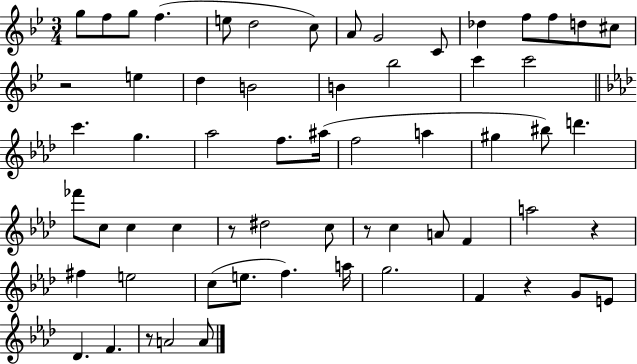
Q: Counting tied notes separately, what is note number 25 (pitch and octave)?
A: Ab5